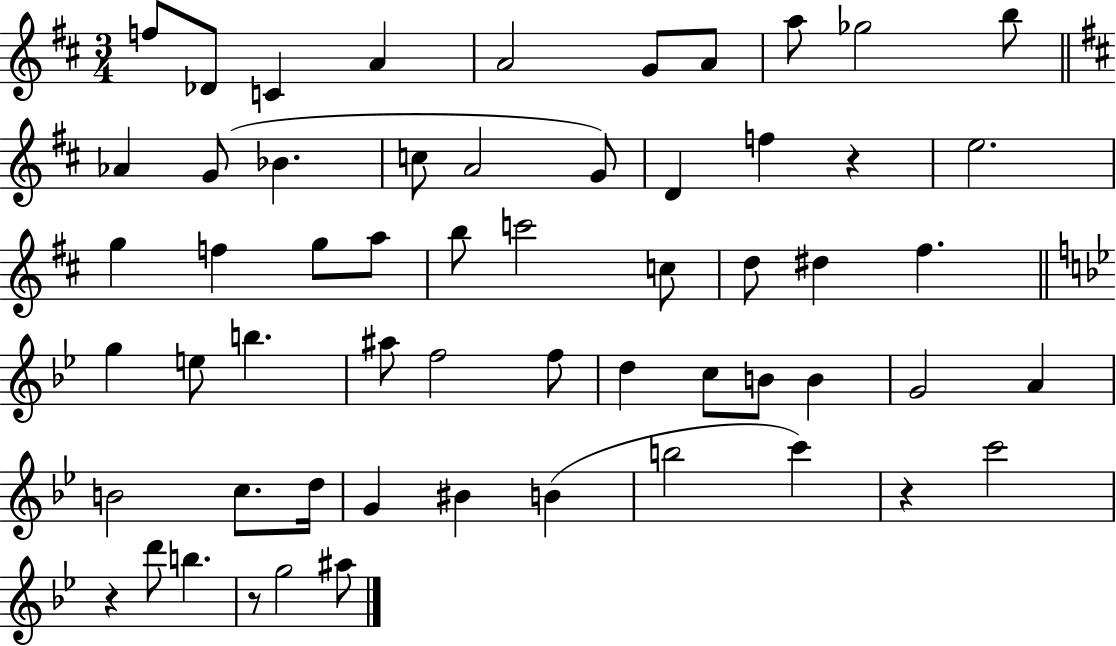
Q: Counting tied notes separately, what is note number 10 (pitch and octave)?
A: B5